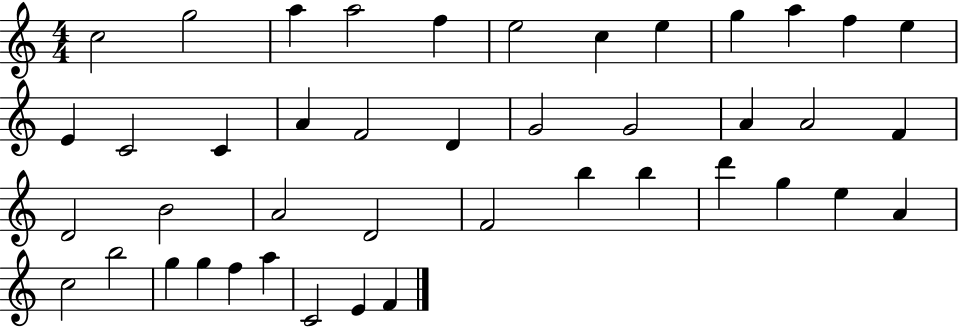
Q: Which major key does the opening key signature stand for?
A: C major